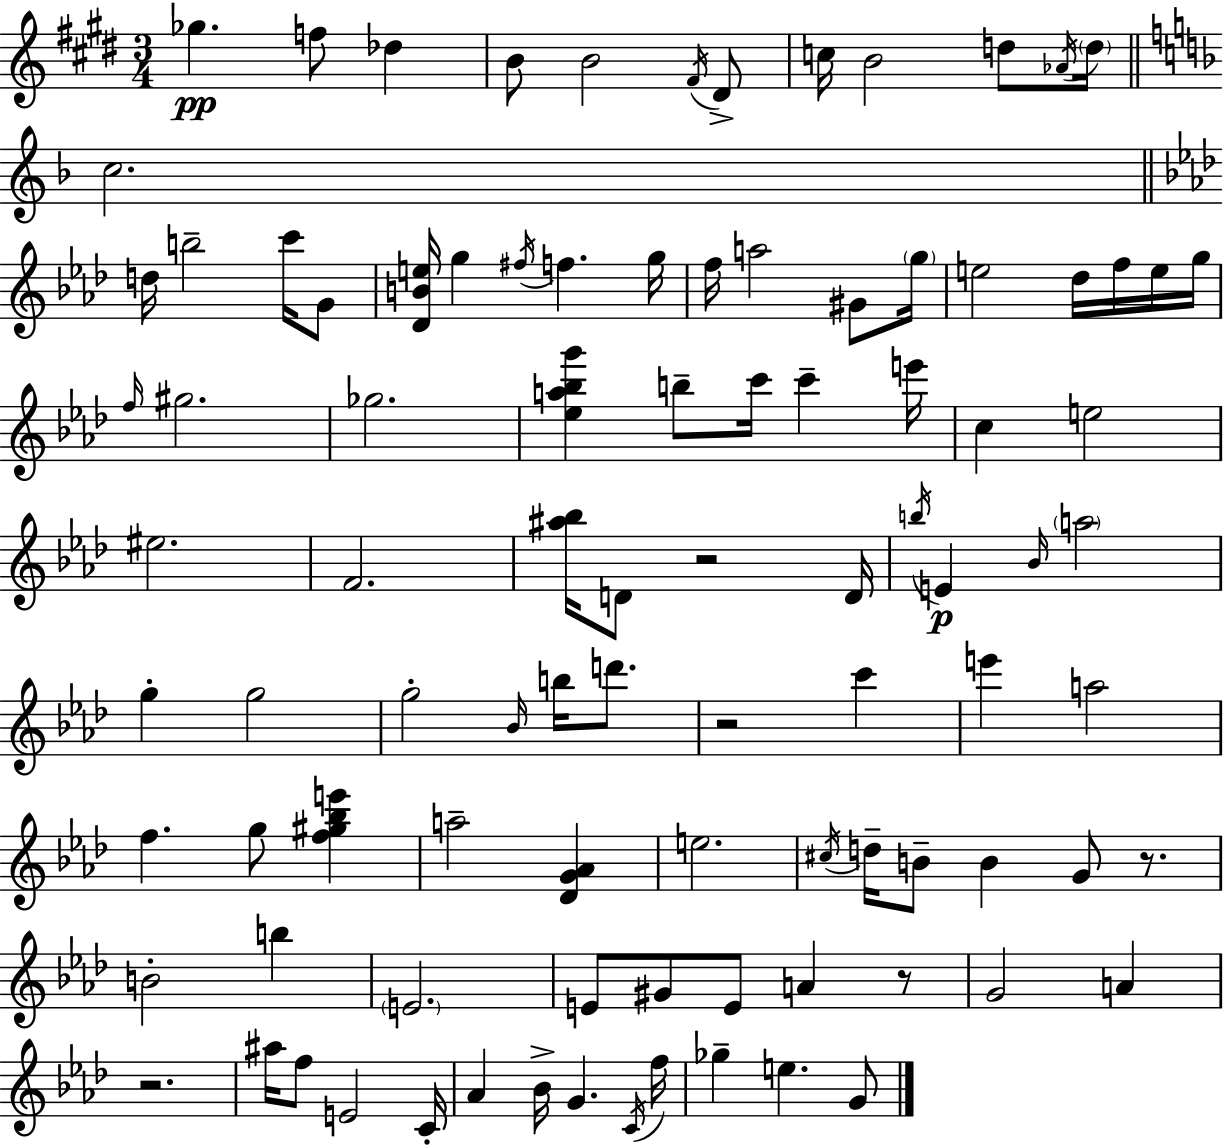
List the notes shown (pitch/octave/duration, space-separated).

Gb5/q. F5/e Db5/q B4/e B4/h {F#4/s} D#4/e C5/s B4/h D5/e {Ab4/s} D5/s C5/h. D5/s B5/h C6/s G4/e [Db4,B4,E5]/s G5/q {F#5/s} F5/q. G5/s F5/s A5/h G#4/e G5/s E5/h Db5/s F5/s E5/s G5/s {F5/s} G#5/h. Gb5/h. [Eb5,A5,Bb5,G6]/q B5/e C6/s C6/q E6/s C5/q E5/h E#5/h. F4/h. [A#5,Bb5]/s D4/e R/h D4/s {B5/s} E4/q {Bb4/s} A5/h G5/q G5/h G5/h {Bb4/s} B5/s D6/e. R/h C6/q E6/q A5/h F5/q. G5/e [F5,G#5,Bb5,E6]/q A5/h [Db4,G4,Ab4]/q E5/h. {C#5/s} D5/s B4/e B4/q G4/e R/e. B4/h B5/q E4/h. E4/e G#4/e E4/e A4/q R/e G4/h A4/q R/h. A#5/s F5/e E4/h C4/s Ab4/q Bb4/s G4/q. {C4/s} F5/s Gb5/q E5/q. G4/e